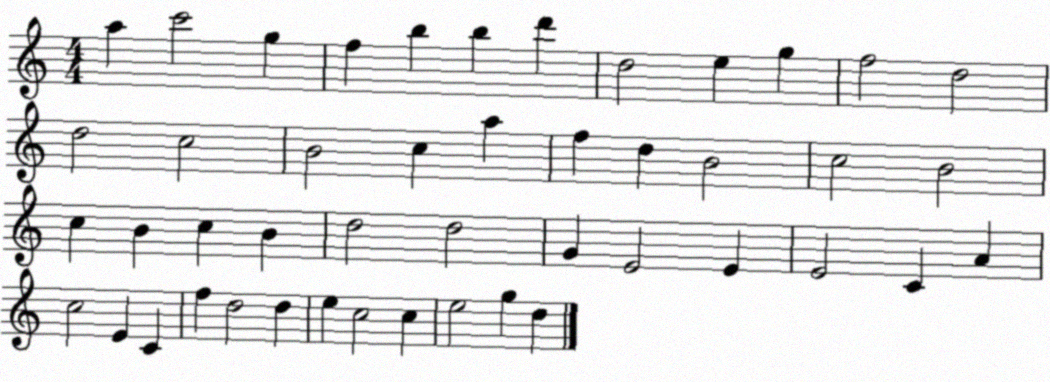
X:1
T:
M:4/4
L:1/8
K:C
a2 c'4 g2 | f2 b2 b2 d'2 | d4 e2 g2 | f4 d4 |
d4 c4 | B4 c2 a2 | f2 d2 B4 | c4 B4 |
c2 B2 c2 B2 | d4 d4 | G2 E4 E2 | E4 C2 A2 |
c4 E2 C2 | f2 d4 d2 | e2 c4 c2 | e4 g2 d2 |]